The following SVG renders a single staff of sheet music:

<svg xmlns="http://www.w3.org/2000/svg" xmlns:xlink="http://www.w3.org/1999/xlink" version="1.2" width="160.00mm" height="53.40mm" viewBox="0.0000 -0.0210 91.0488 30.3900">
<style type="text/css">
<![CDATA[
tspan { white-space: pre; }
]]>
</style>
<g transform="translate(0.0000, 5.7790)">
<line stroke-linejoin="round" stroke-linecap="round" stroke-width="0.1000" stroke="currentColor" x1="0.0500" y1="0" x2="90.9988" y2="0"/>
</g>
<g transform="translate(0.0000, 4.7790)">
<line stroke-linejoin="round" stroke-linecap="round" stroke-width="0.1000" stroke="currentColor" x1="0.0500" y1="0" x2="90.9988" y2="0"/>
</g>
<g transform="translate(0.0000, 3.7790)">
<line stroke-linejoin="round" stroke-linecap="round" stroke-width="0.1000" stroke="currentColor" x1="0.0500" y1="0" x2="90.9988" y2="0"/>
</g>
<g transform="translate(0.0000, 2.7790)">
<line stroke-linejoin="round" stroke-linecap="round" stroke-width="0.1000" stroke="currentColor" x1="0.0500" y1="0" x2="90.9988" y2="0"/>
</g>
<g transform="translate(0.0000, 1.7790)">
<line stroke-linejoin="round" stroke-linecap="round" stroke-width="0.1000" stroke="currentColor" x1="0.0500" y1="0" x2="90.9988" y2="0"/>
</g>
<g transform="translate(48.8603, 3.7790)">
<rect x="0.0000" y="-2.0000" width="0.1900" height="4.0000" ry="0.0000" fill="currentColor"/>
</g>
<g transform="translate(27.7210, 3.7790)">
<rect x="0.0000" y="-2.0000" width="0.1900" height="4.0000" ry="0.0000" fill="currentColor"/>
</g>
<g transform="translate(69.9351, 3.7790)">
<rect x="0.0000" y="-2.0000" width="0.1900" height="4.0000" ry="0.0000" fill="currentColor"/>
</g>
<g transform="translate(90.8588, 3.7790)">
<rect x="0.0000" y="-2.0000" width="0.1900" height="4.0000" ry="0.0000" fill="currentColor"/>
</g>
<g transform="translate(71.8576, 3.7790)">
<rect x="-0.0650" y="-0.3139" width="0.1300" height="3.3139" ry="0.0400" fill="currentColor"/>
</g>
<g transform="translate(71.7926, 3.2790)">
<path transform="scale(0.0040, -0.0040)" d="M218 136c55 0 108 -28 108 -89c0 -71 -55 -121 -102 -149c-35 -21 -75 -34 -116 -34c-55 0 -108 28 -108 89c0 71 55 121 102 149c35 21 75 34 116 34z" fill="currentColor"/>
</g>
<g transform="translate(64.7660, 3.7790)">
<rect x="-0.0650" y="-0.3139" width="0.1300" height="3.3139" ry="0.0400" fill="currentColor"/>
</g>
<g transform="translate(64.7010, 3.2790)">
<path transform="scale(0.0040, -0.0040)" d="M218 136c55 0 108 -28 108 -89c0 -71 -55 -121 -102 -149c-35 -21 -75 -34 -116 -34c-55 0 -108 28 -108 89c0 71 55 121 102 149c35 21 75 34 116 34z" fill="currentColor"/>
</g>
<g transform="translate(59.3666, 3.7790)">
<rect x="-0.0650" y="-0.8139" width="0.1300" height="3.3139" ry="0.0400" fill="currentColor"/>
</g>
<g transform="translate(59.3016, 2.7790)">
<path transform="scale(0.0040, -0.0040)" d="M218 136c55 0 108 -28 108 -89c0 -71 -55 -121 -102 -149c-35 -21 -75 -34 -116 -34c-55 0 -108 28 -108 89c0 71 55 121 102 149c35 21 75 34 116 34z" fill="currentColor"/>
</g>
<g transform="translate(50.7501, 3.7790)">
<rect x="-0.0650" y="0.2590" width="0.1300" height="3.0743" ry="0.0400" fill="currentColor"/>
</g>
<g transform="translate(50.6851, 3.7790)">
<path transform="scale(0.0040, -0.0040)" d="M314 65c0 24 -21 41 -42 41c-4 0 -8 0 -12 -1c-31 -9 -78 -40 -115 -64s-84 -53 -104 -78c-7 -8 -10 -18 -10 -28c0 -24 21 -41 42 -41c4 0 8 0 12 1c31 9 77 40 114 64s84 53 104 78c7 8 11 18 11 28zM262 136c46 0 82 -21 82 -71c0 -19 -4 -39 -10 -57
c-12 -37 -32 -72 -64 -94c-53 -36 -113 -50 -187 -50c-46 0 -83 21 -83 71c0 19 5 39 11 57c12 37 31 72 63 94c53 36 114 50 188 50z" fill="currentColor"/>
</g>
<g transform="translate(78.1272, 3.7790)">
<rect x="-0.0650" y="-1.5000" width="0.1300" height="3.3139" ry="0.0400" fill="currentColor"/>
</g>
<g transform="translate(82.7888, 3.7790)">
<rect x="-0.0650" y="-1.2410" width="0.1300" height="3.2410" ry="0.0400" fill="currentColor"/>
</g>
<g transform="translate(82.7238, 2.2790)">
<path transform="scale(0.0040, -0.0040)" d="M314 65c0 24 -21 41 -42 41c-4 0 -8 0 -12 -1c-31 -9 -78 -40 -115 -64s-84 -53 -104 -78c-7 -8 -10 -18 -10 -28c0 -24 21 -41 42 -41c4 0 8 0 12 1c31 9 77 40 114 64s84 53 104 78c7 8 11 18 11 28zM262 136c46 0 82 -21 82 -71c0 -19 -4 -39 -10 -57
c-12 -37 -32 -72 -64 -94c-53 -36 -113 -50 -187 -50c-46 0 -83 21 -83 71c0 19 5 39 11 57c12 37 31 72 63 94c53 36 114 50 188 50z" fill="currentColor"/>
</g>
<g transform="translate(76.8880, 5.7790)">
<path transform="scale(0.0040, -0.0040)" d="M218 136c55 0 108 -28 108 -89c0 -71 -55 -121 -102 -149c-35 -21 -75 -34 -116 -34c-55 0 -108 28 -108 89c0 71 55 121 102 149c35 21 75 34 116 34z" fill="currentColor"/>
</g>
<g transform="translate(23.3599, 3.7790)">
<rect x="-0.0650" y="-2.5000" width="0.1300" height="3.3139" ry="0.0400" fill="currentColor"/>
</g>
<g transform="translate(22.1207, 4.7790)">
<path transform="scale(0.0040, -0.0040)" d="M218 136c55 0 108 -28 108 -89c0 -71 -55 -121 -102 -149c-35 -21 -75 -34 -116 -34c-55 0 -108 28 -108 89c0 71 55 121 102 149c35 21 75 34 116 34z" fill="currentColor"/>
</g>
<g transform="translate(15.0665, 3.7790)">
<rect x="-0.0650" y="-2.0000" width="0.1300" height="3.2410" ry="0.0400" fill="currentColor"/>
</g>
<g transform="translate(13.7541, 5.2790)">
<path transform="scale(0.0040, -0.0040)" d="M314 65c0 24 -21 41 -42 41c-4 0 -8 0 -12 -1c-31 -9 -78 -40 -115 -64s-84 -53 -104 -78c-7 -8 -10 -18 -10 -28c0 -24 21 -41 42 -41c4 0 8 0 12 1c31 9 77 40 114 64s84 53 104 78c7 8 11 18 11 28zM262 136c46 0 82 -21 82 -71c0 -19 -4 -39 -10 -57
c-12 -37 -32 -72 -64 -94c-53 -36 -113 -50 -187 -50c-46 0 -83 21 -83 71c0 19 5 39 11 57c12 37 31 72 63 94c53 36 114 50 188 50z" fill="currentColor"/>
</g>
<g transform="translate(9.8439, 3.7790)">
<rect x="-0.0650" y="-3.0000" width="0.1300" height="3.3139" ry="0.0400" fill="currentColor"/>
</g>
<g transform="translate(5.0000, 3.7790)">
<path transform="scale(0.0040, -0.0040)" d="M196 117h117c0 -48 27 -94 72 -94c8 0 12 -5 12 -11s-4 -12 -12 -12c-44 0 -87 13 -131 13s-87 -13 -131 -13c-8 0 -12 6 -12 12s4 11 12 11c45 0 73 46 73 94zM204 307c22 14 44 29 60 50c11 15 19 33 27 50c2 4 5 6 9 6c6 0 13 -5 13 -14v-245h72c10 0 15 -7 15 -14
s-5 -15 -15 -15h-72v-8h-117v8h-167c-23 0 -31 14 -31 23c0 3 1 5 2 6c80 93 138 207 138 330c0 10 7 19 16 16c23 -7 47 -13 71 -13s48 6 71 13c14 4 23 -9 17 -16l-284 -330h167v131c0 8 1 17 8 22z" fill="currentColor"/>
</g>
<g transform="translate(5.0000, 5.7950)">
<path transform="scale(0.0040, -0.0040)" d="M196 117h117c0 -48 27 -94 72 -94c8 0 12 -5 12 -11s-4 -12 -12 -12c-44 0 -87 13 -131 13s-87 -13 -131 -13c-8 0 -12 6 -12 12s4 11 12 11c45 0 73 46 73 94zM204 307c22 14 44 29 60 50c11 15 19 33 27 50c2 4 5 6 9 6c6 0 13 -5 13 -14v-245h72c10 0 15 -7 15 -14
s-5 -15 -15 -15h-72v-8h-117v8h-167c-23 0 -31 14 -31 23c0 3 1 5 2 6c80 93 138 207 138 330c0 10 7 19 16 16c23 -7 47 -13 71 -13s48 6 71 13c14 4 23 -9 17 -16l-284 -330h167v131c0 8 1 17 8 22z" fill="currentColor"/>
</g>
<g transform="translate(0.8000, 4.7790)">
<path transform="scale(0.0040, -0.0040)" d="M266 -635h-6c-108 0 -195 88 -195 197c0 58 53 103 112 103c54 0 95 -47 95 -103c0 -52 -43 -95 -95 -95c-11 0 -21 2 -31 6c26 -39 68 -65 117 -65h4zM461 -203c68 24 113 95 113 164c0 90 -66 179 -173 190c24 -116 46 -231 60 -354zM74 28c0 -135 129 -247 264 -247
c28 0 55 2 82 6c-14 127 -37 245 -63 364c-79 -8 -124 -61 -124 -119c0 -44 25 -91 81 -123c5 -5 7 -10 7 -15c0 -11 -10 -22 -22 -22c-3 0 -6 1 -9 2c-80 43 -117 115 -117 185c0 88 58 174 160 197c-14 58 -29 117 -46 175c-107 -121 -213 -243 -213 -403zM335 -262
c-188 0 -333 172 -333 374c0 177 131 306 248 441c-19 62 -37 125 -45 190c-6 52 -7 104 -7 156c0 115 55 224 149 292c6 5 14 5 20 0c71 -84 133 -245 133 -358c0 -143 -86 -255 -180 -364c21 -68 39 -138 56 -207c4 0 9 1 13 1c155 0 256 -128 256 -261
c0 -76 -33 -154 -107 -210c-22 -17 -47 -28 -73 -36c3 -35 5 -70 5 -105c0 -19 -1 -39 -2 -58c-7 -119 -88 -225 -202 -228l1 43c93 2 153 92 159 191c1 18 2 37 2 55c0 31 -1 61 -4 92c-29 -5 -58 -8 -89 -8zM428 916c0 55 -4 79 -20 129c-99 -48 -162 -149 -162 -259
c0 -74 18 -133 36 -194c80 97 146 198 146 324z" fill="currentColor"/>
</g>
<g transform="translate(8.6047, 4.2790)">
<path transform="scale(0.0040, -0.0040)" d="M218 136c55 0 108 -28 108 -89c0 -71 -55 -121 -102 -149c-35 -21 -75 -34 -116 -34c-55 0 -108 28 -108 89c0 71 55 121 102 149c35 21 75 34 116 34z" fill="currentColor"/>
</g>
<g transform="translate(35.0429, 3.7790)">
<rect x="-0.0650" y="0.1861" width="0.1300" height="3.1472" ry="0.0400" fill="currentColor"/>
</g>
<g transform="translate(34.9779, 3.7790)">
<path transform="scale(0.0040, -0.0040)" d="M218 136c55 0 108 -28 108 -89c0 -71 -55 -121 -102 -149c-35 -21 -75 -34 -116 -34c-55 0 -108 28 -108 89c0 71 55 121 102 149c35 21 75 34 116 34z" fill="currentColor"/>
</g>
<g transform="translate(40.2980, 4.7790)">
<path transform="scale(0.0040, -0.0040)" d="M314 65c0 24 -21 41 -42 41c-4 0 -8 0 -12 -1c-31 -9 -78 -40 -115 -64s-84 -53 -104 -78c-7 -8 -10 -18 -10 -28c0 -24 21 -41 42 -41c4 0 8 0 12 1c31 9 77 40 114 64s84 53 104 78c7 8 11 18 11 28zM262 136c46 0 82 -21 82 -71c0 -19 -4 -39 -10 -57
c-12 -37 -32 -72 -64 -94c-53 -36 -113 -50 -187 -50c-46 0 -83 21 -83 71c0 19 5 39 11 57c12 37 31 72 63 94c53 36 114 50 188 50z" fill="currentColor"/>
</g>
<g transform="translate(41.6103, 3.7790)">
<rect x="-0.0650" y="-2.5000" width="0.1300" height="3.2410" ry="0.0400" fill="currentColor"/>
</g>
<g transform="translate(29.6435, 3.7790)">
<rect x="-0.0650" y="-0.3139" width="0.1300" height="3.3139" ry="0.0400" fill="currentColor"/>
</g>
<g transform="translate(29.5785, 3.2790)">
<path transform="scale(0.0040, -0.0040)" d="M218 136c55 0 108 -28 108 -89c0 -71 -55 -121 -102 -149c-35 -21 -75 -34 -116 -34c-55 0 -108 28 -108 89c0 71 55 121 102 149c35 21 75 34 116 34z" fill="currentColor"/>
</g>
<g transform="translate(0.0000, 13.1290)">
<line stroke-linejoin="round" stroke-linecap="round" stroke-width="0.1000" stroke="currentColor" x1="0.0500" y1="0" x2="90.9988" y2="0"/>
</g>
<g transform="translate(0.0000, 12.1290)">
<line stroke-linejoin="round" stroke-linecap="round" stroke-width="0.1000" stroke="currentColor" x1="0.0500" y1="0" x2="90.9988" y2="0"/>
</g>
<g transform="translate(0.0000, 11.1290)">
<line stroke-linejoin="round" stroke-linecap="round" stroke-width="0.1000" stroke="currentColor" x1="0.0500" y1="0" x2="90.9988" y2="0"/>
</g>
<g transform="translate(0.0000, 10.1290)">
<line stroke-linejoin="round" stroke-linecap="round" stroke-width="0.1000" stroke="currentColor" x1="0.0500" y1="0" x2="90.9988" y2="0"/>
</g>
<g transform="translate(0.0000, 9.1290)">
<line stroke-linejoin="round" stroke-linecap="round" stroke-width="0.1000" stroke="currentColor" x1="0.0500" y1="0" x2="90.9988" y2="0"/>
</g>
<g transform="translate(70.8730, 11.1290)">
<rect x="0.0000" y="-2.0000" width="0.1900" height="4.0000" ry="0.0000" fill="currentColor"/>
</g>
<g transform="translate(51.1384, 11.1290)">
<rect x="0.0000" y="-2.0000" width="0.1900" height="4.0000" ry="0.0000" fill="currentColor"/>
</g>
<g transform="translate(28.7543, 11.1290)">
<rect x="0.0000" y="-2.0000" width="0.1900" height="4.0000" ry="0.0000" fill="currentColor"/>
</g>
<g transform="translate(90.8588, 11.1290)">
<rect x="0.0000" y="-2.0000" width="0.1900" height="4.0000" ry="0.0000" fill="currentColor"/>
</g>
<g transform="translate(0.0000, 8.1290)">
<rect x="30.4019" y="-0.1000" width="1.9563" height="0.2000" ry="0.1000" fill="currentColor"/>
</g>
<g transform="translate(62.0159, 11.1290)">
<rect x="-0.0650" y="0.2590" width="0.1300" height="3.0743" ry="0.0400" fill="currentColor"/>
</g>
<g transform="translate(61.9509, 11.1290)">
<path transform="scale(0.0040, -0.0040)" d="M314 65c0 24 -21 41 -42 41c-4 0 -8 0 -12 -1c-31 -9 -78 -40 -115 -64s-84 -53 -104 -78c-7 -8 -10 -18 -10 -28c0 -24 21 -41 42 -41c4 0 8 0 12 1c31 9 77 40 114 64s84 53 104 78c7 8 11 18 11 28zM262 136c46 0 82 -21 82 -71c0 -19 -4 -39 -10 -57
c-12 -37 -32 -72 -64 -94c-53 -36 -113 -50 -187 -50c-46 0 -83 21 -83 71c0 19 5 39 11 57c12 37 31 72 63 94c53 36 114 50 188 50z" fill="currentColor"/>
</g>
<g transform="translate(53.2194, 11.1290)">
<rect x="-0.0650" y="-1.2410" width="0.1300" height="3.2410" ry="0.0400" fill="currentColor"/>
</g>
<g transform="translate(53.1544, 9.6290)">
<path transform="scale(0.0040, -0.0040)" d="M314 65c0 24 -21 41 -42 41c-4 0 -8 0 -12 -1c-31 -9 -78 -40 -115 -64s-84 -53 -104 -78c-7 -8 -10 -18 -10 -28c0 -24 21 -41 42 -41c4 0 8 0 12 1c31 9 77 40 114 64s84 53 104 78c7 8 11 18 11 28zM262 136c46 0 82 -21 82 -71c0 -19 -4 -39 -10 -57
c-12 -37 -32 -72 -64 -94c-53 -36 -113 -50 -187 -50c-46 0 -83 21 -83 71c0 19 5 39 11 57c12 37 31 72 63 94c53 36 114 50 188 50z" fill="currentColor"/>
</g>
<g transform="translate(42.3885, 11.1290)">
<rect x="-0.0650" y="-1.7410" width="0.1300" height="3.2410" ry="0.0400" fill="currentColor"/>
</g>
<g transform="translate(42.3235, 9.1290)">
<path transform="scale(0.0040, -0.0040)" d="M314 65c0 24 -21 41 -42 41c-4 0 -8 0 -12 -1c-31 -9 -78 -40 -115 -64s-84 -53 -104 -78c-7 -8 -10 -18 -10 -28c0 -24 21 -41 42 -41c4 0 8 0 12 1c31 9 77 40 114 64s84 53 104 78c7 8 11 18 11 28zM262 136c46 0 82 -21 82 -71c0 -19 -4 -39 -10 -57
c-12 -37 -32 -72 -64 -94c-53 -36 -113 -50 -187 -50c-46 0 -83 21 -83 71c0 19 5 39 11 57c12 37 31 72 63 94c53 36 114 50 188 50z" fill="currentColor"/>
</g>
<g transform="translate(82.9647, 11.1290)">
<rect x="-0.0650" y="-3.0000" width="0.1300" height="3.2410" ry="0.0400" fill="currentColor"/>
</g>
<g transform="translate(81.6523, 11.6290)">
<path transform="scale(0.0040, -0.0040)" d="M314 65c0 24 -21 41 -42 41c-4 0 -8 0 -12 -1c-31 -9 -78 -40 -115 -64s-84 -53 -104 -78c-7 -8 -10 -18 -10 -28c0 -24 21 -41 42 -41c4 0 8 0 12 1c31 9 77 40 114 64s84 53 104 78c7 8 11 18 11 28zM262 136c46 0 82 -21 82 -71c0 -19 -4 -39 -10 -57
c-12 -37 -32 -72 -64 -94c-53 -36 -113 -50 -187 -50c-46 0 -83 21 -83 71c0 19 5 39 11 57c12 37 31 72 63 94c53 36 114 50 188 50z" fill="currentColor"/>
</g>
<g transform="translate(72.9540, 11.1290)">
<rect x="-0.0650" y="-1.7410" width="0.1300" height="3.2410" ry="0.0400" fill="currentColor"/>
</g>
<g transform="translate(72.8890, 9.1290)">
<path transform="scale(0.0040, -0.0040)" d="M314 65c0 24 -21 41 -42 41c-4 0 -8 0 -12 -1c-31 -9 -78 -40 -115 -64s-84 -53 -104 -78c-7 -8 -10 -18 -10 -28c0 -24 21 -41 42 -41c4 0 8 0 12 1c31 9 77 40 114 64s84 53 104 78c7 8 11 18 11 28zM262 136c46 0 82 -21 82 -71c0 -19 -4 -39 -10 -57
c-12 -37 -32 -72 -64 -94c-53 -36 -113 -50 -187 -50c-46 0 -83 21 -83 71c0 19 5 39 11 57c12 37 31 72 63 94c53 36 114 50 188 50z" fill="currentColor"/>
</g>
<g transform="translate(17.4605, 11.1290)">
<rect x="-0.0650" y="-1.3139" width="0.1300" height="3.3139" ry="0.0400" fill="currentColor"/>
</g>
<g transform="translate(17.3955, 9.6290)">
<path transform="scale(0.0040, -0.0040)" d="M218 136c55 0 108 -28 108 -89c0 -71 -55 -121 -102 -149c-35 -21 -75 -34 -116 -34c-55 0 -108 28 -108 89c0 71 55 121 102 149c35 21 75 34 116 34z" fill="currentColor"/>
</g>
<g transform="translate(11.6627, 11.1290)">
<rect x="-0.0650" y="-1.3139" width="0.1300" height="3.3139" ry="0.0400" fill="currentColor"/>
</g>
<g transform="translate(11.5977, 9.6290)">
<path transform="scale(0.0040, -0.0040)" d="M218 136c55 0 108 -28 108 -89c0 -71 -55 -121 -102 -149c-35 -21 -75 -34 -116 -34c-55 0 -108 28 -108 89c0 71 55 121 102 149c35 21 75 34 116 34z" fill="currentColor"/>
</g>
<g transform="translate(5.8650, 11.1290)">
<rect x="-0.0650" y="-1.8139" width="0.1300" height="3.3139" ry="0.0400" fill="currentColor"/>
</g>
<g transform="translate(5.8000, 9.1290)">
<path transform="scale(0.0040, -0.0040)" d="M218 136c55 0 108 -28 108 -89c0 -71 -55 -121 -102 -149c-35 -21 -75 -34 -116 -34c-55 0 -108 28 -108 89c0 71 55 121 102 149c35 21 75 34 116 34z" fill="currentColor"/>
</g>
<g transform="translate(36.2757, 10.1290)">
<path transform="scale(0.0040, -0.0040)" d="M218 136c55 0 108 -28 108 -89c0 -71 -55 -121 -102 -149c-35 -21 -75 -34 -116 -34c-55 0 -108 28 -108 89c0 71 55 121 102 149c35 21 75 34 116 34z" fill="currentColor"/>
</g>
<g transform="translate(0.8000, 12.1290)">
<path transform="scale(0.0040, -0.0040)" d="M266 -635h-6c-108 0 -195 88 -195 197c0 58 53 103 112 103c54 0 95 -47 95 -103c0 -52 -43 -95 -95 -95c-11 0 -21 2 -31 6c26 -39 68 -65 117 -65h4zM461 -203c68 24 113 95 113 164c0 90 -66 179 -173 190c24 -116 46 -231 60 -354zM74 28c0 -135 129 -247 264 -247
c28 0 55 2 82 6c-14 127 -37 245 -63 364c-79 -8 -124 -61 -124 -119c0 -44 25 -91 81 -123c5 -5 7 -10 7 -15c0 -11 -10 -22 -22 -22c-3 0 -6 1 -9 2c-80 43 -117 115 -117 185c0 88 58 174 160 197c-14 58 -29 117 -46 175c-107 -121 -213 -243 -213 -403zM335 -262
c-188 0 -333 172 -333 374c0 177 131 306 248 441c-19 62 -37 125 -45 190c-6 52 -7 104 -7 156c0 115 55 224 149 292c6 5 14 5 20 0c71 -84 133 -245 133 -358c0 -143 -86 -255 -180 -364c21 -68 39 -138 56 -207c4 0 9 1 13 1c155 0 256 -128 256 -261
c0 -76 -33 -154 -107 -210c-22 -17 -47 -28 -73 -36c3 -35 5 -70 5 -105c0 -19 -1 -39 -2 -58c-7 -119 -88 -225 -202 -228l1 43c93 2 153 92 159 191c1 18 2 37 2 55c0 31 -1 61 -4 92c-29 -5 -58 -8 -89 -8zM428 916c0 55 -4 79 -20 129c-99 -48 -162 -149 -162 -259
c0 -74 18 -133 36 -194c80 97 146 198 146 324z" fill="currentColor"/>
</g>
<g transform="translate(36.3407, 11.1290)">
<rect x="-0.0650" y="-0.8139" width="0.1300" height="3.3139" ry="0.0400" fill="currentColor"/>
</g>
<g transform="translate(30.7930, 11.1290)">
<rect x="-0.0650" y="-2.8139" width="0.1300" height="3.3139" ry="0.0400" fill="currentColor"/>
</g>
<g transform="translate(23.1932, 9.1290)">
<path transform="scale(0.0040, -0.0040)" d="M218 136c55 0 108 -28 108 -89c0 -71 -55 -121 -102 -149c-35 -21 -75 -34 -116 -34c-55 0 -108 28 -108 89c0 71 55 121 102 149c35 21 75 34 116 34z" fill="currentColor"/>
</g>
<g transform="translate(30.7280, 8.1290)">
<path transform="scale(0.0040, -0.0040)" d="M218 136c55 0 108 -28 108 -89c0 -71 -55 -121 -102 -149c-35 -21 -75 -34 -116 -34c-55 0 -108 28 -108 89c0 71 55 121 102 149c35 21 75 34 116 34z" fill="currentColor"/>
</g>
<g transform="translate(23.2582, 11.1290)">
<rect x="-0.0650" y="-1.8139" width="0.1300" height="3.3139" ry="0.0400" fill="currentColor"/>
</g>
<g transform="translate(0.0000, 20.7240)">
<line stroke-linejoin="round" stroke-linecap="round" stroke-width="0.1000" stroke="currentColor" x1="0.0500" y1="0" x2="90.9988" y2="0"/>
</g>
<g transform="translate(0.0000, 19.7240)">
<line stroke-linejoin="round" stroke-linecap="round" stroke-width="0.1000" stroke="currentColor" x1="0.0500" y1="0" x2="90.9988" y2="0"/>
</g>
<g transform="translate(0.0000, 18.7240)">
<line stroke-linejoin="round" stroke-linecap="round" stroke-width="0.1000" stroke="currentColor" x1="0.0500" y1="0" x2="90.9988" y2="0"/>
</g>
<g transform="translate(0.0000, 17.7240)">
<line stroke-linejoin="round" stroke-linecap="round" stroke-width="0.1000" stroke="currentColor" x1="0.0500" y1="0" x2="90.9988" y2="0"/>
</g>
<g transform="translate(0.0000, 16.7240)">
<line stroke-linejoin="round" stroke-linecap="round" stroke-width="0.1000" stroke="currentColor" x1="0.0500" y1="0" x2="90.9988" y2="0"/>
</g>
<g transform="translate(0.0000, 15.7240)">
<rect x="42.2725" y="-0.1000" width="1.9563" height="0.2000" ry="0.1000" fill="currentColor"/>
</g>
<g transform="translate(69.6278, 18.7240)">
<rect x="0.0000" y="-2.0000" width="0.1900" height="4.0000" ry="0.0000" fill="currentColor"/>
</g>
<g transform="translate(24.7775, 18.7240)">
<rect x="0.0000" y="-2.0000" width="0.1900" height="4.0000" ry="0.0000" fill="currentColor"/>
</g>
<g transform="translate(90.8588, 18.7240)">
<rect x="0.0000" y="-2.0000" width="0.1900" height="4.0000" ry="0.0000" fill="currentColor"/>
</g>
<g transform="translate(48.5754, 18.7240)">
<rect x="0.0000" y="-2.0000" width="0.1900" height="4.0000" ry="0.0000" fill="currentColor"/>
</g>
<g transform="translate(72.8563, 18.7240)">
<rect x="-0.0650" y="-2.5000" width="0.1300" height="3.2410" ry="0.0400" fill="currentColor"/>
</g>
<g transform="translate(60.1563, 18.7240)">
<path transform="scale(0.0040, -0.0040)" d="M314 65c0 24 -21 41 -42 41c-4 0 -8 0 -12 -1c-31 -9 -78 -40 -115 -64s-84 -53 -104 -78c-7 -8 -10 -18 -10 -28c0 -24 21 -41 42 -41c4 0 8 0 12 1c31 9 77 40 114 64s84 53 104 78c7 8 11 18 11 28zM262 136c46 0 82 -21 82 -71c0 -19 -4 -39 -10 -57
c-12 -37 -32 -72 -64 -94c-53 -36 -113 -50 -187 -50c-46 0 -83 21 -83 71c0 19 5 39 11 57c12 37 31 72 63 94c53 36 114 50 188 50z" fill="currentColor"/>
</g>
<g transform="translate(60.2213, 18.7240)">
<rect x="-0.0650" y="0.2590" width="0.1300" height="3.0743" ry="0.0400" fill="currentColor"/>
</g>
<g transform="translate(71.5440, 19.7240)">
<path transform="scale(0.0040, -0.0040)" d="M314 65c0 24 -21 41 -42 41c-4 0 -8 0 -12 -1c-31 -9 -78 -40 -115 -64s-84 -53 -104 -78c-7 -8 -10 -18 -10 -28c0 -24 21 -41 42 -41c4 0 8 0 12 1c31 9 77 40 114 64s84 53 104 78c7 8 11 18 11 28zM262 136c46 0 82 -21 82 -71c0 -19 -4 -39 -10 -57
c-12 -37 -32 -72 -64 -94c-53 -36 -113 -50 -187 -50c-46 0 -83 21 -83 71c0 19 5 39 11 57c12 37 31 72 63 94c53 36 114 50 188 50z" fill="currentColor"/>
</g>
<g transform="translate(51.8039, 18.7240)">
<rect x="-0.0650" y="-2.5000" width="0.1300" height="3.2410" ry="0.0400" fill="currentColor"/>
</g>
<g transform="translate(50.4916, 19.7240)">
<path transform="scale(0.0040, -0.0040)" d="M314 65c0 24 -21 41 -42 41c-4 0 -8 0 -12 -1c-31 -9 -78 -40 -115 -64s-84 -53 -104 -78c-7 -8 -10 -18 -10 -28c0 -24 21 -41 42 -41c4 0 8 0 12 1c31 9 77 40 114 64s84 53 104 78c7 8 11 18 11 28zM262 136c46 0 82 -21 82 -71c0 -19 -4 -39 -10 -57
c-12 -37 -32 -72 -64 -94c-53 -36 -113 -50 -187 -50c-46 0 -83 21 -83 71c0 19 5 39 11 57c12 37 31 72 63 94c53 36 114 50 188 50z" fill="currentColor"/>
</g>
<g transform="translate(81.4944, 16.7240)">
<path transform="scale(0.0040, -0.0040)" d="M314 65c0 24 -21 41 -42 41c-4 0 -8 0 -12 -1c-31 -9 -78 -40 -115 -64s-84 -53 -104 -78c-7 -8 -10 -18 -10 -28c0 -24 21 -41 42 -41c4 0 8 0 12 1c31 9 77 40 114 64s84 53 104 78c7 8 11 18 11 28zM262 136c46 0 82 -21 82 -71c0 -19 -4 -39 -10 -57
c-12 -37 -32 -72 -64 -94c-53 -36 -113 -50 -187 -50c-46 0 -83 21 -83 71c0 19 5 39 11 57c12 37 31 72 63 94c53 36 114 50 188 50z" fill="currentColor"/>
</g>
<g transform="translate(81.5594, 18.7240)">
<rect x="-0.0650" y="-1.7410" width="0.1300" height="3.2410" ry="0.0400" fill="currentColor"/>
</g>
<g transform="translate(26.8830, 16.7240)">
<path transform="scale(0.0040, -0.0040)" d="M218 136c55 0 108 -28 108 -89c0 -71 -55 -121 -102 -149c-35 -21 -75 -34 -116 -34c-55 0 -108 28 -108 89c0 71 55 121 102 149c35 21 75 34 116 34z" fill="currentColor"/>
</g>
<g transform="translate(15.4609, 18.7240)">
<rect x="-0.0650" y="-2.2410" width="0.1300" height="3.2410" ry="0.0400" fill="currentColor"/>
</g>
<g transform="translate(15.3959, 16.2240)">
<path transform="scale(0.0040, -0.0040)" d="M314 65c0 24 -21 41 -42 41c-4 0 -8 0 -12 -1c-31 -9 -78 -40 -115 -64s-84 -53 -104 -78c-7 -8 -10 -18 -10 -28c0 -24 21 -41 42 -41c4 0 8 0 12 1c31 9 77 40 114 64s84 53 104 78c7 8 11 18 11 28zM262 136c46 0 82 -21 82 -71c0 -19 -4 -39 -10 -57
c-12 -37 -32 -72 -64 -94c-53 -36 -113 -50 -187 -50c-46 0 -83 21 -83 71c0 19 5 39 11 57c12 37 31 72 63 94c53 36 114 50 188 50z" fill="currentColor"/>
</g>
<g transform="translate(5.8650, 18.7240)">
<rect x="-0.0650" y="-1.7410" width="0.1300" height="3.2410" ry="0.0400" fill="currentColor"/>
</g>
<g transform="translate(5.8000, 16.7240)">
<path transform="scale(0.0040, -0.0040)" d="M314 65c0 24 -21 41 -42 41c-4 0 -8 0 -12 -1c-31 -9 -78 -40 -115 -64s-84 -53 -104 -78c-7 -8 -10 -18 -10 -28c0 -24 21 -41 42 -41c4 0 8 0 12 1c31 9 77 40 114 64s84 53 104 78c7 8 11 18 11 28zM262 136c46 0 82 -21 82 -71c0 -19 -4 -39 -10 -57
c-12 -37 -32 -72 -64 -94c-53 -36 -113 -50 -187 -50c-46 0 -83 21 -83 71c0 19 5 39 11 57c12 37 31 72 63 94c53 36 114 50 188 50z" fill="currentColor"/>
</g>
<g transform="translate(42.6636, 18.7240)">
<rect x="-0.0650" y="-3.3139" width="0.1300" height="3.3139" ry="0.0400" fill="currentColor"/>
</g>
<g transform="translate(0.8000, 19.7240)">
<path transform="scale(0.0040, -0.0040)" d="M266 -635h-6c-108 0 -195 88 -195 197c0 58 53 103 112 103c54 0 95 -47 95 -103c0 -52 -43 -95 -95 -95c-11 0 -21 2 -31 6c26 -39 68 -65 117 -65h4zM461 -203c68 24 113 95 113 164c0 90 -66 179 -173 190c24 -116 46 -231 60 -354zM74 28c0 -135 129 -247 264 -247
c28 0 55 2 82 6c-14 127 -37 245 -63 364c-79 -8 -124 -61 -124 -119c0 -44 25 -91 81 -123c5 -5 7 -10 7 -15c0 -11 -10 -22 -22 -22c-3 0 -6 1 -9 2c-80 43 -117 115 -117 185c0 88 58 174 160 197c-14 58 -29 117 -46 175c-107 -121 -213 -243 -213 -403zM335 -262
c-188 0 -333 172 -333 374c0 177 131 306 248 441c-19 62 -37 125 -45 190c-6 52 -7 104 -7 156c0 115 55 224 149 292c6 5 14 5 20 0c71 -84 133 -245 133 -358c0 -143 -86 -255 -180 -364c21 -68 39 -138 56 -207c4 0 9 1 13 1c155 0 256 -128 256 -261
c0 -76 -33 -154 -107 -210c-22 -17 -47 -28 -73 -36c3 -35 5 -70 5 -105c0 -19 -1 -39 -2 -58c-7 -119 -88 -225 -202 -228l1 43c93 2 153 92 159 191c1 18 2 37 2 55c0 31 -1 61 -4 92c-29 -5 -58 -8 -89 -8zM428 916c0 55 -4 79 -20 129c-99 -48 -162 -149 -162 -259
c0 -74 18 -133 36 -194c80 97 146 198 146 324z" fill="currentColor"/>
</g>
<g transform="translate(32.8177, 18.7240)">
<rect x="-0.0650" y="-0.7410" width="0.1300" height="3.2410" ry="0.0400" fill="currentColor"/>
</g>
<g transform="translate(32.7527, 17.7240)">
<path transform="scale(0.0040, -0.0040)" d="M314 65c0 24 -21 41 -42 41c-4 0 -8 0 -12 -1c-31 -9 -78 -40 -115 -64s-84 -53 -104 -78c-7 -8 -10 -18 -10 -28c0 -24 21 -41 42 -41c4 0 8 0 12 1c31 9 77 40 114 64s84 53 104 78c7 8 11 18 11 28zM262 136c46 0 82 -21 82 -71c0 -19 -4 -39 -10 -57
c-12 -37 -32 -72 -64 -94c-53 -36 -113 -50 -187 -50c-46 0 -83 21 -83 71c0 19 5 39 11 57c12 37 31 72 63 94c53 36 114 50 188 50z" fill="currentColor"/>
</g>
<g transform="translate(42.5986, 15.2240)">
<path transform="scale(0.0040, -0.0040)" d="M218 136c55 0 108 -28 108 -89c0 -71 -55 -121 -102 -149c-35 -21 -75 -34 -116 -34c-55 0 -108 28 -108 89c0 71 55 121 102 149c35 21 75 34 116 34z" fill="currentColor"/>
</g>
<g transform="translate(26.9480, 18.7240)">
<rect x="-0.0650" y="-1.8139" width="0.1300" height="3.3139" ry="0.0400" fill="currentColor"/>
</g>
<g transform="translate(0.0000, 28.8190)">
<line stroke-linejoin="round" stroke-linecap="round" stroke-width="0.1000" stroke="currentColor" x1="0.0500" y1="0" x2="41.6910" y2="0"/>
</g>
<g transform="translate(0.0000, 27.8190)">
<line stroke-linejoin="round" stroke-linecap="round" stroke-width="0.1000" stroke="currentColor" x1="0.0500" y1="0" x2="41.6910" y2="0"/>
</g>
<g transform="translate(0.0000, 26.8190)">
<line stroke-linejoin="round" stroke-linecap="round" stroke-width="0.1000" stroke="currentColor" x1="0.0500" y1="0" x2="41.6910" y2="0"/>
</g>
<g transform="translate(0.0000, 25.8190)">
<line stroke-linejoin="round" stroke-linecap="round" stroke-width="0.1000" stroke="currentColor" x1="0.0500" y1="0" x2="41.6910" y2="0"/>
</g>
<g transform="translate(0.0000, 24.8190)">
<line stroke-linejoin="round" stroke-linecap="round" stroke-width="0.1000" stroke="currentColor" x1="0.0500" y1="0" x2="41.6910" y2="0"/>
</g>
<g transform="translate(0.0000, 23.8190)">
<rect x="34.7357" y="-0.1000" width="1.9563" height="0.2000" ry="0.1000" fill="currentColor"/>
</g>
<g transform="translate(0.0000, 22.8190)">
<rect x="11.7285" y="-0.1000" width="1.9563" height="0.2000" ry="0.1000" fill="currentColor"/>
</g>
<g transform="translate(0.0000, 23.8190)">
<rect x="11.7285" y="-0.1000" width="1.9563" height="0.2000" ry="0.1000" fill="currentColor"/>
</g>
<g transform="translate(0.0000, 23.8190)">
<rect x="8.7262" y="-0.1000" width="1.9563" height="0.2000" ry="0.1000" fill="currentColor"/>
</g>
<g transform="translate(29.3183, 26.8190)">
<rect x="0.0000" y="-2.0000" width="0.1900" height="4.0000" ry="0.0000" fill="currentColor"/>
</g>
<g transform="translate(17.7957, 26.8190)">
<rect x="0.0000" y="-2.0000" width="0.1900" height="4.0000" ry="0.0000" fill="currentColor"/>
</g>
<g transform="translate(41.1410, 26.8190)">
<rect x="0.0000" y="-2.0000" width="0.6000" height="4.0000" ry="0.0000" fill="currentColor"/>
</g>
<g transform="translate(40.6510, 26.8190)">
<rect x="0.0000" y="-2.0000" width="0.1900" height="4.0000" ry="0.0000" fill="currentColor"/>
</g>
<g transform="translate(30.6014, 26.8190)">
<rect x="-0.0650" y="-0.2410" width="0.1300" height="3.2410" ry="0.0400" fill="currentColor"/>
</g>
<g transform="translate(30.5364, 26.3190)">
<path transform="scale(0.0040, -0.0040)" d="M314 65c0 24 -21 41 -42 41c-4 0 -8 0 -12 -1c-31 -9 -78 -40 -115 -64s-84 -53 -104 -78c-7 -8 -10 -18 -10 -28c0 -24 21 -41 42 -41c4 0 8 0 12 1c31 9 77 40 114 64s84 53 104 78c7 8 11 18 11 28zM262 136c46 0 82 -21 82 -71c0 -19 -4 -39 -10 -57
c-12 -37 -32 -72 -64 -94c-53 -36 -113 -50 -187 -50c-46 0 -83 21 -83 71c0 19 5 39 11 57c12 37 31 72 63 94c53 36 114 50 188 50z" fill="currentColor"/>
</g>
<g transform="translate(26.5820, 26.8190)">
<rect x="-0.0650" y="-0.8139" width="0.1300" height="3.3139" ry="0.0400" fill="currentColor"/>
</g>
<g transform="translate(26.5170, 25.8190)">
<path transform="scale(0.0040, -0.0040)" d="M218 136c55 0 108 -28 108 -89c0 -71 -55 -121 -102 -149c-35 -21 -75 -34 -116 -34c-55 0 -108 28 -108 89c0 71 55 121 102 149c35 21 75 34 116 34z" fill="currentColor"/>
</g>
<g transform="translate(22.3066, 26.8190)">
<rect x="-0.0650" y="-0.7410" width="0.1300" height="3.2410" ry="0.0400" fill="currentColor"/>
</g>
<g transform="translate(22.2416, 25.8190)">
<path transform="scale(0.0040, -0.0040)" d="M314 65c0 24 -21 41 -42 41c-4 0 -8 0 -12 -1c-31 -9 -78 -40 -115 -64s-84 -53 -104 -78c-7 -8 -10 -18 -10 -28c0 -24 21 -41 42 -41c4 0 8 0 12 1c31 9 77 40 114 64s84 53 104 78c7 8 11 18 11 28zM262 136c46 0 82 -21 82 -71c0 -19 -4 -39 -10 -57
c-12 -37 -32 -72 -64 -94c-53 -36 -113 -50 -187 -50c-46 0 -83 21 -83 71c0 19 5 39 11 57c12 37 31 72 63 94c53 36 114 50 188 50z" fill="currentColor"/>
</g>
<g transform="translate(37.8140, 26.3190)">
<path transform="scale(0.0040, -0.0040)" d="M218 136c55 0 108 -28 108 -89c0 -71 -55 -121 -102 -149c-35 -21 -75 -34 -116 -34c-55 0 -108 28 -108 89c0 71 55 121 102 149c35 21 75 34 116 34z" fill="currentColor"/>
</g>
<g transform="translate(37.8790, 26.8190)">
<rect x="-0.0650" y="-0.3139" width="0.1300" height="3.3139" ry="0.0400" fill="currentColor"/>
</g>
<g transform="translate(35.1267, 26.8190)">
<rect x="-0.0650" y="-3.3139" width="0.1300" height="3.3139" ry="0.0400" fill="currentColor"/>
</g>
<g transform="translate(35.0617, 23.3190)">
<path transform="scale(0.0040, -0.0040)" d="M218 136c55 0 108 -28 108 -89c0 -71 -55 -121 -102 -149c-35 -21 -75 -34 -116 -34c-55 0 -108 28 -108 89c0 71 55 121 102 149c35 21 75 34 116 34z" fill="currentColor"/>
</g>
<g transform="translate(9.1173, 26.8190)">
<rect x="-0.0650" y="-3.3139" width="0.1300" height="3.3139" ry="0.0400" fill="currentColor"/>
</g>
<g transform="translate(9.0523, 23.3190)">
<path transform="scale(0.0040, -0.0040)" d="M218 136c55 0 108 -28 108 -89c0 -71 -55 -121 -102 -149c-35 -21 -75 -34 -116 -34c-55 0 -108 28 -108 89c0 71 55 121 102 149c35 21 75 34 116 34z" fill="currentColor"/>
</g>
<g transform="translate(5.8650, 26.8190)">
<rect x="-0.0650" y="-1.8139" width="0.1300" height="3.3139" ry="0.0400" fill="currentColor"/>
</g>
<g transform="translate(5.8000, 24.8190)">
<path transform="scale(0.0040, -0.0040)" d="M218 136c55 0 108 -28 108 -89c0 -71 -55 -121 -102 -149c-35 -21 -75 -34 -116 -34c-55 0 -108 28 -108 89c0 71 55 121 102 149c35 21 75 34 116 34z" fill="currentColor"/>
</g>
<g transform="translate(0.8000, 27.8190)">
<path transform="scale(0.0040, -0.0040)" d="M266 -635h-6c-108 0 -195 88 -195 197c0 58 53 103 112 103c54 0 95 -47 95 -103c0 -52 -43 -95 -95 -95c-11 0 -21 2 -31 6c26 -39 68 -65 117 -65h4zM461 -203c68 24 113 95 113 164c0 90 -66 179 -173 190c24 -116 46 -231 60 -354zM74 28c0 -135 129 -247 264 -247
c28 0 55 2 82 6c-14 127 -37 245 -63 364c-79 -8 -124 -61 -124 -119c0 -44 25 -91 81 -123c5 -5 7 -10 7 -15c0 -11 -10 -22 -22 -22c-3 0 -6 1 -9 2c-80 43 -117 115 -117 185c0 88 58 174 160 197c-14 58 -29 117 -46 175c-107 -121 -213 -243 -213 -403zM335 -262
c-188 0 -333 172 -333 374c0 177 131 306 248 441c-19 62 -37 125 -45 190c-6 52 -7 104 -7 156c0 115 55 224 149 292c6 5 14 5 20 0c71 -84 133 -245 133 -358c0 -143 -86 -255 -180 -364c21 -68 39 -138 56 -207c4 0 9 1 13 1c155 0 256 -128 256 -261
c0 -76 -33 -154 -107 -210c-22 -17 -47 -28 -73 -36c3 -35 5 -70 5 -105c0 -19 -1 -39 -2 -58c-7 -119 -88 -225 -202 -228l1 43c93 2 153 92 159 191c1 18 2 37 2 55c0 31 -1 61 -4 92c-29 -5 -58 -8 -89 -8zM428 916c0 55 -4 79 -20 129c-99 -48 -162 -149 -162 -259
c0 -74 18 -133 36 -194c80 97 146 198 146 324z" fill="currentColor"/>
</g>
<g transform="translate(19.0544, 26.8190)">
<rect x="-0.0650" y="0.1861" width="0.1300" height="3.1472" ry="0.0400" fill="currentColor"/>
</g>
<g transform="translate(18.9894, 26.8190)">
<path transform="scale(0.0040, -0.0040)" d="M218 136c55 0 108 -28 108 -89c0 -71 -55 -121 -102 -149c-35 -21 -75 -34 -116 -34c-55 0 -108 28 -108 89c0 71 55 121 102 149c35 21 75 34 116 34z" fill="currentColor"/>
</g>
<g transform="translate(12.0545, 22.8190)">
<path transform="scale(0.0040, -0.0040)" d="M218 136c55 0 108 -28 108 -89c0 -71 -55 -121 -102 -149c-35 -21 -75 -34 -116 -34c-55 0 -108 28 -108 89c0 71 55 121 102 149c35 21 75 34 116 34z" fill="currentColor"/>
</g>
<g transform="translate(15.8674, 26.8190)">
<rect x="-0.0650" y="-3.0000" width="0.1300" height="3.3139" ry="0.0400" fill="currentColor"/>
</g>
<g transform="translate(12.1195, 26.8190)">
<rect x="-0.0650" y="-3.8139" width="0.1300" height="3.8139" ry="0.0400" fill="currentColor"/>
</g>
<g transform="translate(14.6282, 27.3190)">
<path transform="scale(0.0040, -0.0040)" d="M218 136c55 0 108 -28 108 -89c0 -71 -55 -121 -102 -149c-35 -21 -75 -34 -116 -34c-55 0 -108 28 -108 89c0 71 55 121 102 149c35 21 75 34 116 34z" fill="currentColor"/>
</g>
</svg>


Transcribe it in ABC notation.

X:1
T:
M:4/4
L:1/8
K:C
A2 F4 G2 | c2 B2 G4 | B4 d2 c2 | c2 E2 e4 |
f2 e2 e2 f2 | a2 d2 f4 | e4 B4 | f4 A4 |
f4 g4 | f2 d4 b2 | G4 B4 | G4 f4 |
f2 b2 c'2 A2 | B2 d4 d2 | c4 b2 c2 |]